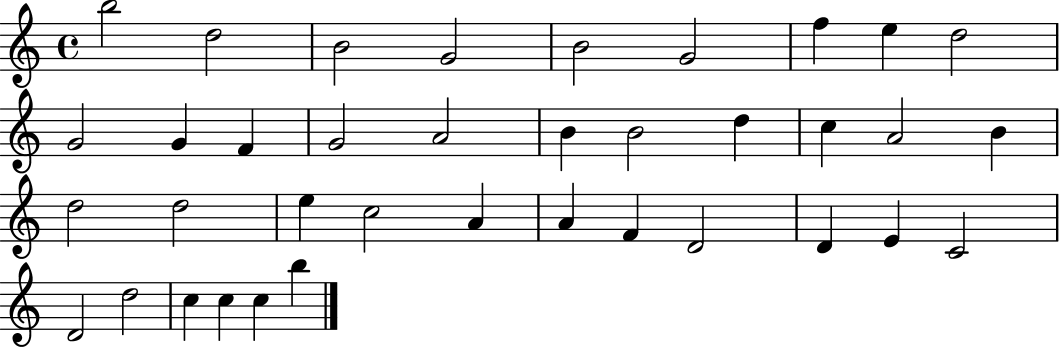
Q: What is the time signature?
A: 4/4